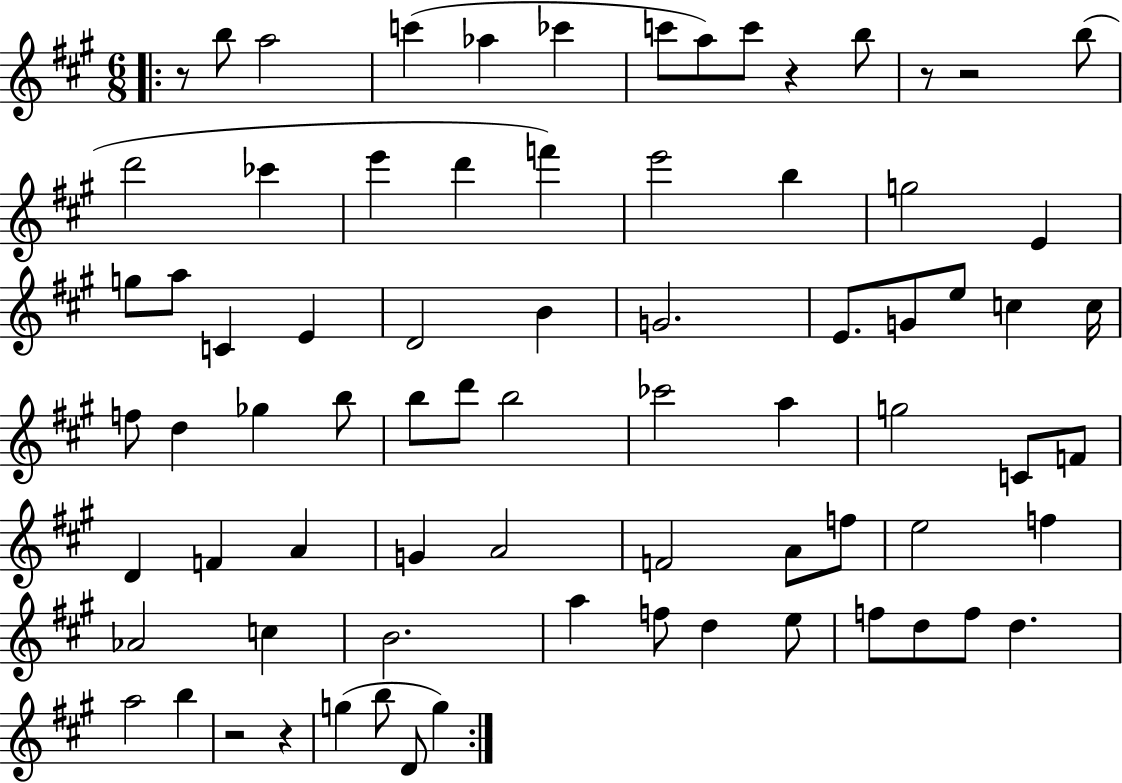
{
  \clef treble
  \numericTimeSignature
  \time 6/8
  \key a \major
  \repeat volta 2 { \bar ".|:" r8 b''8 a''2 | c'''4( aes''4 ces'''4 | c'''8 a''8) c'''8 r4 b''8 | r8 r2 b''8( | \break d'''2 ces'''4 | e'''4 d'''4 f'''4) | e'''2 b''4 | g''2 e'4 | \break g''8 a''8 c'4 e'4 | d'2 b'4 | g'2. | e'8. g'8 e''8 c''4 c''16 | \break f''8 d''4 ges''4 b''8 | b''8 d'''8 b''2 | ces'''2 a''4 | g''2 c'8 f'8 | \break d'4 f'4 a'4 | g'4 a'2 | f'2 a'8 f''8 | e''2 f''4 | \break aes'2 c''4 | b'2. | a''4 f''8 d''4 e''8 | f''8 d''8 f''8 d''4. | \break a''2 b''4 | r2 r4 | g''4( b''8 d'8 g''4) | }
}